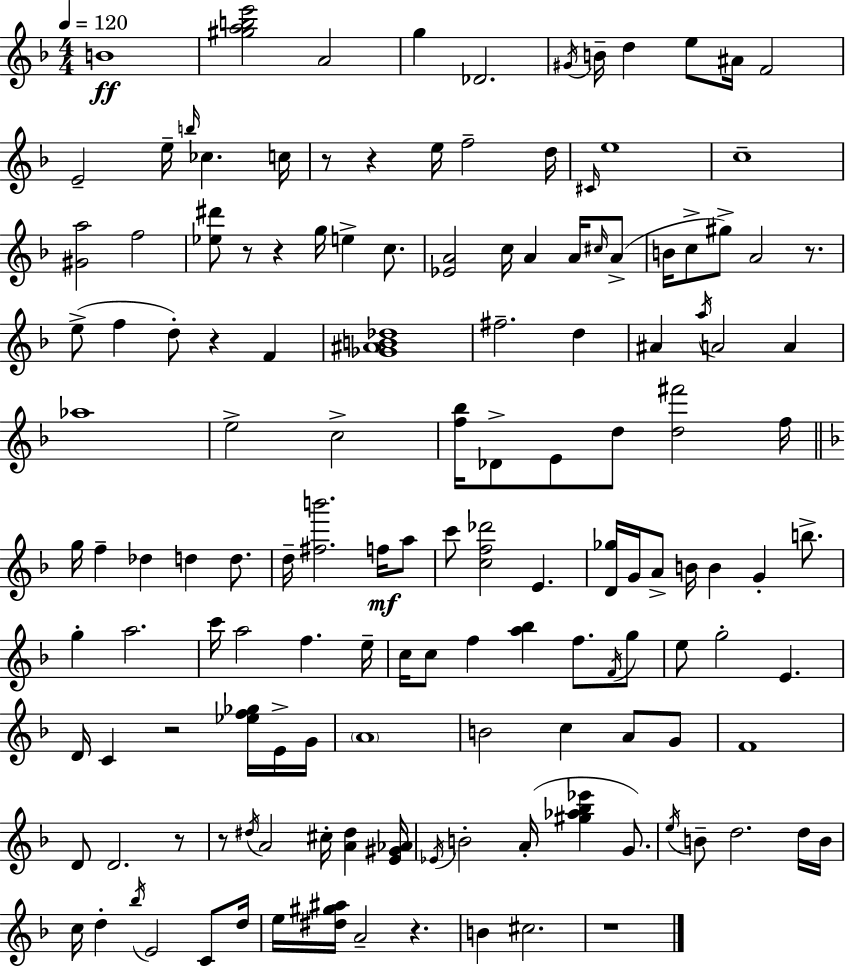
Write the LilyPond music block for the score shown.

{
  \clef treble
  \numericTimeSignature
  \time 4/4
  \key f \major
  \tempo 4 = 120
  b'1\ff | <gis'' a'' b'' e'''>2 a'2 | g''4 des'2. | \acciaccatura { gis'16 } b'16-- d''4 e''8 ais'16 f'2 | \break e'2-- e''16-- \grace { b''16 } ces''4. c''16 | r8 r4 e''16 f''2-- d''16 | \grace { cis'16 } e''1 | c''1-- | \break <gis' a''>2 f''2 | <ees'' dis'''>8 r8 r4 g''16 e''4-> c''8. | <ees' a'>2 c''16 a'4 a'16 \grace { cis''16 }( a'8-> | b'16 c''8-> gis''8->) a'2 r8. | \break e''8->( f''4 d''8-.) r4 f'4 | <ges' ais' b' des''>1 | fis''2.-- d''4 | ais'4 \acciaccatura { a''16 } a'2 a'4 | \break aes''1 | e''2-> c''2-> | <f'' bes''>16 des'8-> e'8 d''8 <d'' fis'''>2 f''16 | \bar "||" \break \key d \minor g''16 f''4-- des''4 d''4 d''8. | d''16-- <fis'' b'''>2. f''16\mf a''8 | c'''8 <c'' f'' des'''>2 e'4. | <d' ges''>16 g'16 a'8-> b'16 b'4 g'4-. b''8.-> | \break g''4-. a''2. | c'''16 a''2 f''4. e''16-- | c''16 c''8 f''4 <a'' bes''>4 f''8. \acciaccatura { f'16 } g''8 | e''8 g''2-. e'4. | \break d'16 c'4 r2 <ees'' f'' ges''>16 e'16-> g'16 | \parenthesize a'1 | b'2 c''4 a'8 g'8 | f'1 | \break d'8 d'2. r8 | r8 \acciaccatura { dis''16 } a'2 cis''16-. <a' dis''>4 <e' gis' aes'>16 | \acciaccatura { ees'16 } b'2-. a'16-.( <gis'' aes'' bes'' ees'''>4 g'8.) | \acciaccatura { e''16 } b'8-- d''2. d''16 b'16 | \break c''16 d''4-. \acciaccatura { bes''16 } e'2 c'8 d''16 | e''16 <dis'' gis'' ais''>16 a'2-- r4. | b'4 cis''2. | r1 | \break \bar "|."
}